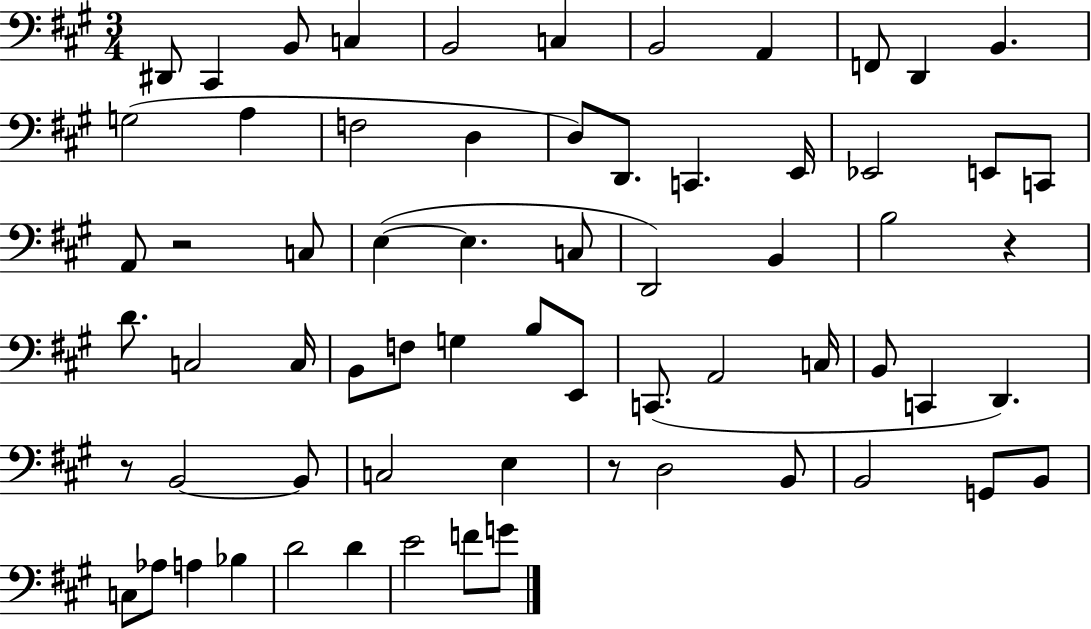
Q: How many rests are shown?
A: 4